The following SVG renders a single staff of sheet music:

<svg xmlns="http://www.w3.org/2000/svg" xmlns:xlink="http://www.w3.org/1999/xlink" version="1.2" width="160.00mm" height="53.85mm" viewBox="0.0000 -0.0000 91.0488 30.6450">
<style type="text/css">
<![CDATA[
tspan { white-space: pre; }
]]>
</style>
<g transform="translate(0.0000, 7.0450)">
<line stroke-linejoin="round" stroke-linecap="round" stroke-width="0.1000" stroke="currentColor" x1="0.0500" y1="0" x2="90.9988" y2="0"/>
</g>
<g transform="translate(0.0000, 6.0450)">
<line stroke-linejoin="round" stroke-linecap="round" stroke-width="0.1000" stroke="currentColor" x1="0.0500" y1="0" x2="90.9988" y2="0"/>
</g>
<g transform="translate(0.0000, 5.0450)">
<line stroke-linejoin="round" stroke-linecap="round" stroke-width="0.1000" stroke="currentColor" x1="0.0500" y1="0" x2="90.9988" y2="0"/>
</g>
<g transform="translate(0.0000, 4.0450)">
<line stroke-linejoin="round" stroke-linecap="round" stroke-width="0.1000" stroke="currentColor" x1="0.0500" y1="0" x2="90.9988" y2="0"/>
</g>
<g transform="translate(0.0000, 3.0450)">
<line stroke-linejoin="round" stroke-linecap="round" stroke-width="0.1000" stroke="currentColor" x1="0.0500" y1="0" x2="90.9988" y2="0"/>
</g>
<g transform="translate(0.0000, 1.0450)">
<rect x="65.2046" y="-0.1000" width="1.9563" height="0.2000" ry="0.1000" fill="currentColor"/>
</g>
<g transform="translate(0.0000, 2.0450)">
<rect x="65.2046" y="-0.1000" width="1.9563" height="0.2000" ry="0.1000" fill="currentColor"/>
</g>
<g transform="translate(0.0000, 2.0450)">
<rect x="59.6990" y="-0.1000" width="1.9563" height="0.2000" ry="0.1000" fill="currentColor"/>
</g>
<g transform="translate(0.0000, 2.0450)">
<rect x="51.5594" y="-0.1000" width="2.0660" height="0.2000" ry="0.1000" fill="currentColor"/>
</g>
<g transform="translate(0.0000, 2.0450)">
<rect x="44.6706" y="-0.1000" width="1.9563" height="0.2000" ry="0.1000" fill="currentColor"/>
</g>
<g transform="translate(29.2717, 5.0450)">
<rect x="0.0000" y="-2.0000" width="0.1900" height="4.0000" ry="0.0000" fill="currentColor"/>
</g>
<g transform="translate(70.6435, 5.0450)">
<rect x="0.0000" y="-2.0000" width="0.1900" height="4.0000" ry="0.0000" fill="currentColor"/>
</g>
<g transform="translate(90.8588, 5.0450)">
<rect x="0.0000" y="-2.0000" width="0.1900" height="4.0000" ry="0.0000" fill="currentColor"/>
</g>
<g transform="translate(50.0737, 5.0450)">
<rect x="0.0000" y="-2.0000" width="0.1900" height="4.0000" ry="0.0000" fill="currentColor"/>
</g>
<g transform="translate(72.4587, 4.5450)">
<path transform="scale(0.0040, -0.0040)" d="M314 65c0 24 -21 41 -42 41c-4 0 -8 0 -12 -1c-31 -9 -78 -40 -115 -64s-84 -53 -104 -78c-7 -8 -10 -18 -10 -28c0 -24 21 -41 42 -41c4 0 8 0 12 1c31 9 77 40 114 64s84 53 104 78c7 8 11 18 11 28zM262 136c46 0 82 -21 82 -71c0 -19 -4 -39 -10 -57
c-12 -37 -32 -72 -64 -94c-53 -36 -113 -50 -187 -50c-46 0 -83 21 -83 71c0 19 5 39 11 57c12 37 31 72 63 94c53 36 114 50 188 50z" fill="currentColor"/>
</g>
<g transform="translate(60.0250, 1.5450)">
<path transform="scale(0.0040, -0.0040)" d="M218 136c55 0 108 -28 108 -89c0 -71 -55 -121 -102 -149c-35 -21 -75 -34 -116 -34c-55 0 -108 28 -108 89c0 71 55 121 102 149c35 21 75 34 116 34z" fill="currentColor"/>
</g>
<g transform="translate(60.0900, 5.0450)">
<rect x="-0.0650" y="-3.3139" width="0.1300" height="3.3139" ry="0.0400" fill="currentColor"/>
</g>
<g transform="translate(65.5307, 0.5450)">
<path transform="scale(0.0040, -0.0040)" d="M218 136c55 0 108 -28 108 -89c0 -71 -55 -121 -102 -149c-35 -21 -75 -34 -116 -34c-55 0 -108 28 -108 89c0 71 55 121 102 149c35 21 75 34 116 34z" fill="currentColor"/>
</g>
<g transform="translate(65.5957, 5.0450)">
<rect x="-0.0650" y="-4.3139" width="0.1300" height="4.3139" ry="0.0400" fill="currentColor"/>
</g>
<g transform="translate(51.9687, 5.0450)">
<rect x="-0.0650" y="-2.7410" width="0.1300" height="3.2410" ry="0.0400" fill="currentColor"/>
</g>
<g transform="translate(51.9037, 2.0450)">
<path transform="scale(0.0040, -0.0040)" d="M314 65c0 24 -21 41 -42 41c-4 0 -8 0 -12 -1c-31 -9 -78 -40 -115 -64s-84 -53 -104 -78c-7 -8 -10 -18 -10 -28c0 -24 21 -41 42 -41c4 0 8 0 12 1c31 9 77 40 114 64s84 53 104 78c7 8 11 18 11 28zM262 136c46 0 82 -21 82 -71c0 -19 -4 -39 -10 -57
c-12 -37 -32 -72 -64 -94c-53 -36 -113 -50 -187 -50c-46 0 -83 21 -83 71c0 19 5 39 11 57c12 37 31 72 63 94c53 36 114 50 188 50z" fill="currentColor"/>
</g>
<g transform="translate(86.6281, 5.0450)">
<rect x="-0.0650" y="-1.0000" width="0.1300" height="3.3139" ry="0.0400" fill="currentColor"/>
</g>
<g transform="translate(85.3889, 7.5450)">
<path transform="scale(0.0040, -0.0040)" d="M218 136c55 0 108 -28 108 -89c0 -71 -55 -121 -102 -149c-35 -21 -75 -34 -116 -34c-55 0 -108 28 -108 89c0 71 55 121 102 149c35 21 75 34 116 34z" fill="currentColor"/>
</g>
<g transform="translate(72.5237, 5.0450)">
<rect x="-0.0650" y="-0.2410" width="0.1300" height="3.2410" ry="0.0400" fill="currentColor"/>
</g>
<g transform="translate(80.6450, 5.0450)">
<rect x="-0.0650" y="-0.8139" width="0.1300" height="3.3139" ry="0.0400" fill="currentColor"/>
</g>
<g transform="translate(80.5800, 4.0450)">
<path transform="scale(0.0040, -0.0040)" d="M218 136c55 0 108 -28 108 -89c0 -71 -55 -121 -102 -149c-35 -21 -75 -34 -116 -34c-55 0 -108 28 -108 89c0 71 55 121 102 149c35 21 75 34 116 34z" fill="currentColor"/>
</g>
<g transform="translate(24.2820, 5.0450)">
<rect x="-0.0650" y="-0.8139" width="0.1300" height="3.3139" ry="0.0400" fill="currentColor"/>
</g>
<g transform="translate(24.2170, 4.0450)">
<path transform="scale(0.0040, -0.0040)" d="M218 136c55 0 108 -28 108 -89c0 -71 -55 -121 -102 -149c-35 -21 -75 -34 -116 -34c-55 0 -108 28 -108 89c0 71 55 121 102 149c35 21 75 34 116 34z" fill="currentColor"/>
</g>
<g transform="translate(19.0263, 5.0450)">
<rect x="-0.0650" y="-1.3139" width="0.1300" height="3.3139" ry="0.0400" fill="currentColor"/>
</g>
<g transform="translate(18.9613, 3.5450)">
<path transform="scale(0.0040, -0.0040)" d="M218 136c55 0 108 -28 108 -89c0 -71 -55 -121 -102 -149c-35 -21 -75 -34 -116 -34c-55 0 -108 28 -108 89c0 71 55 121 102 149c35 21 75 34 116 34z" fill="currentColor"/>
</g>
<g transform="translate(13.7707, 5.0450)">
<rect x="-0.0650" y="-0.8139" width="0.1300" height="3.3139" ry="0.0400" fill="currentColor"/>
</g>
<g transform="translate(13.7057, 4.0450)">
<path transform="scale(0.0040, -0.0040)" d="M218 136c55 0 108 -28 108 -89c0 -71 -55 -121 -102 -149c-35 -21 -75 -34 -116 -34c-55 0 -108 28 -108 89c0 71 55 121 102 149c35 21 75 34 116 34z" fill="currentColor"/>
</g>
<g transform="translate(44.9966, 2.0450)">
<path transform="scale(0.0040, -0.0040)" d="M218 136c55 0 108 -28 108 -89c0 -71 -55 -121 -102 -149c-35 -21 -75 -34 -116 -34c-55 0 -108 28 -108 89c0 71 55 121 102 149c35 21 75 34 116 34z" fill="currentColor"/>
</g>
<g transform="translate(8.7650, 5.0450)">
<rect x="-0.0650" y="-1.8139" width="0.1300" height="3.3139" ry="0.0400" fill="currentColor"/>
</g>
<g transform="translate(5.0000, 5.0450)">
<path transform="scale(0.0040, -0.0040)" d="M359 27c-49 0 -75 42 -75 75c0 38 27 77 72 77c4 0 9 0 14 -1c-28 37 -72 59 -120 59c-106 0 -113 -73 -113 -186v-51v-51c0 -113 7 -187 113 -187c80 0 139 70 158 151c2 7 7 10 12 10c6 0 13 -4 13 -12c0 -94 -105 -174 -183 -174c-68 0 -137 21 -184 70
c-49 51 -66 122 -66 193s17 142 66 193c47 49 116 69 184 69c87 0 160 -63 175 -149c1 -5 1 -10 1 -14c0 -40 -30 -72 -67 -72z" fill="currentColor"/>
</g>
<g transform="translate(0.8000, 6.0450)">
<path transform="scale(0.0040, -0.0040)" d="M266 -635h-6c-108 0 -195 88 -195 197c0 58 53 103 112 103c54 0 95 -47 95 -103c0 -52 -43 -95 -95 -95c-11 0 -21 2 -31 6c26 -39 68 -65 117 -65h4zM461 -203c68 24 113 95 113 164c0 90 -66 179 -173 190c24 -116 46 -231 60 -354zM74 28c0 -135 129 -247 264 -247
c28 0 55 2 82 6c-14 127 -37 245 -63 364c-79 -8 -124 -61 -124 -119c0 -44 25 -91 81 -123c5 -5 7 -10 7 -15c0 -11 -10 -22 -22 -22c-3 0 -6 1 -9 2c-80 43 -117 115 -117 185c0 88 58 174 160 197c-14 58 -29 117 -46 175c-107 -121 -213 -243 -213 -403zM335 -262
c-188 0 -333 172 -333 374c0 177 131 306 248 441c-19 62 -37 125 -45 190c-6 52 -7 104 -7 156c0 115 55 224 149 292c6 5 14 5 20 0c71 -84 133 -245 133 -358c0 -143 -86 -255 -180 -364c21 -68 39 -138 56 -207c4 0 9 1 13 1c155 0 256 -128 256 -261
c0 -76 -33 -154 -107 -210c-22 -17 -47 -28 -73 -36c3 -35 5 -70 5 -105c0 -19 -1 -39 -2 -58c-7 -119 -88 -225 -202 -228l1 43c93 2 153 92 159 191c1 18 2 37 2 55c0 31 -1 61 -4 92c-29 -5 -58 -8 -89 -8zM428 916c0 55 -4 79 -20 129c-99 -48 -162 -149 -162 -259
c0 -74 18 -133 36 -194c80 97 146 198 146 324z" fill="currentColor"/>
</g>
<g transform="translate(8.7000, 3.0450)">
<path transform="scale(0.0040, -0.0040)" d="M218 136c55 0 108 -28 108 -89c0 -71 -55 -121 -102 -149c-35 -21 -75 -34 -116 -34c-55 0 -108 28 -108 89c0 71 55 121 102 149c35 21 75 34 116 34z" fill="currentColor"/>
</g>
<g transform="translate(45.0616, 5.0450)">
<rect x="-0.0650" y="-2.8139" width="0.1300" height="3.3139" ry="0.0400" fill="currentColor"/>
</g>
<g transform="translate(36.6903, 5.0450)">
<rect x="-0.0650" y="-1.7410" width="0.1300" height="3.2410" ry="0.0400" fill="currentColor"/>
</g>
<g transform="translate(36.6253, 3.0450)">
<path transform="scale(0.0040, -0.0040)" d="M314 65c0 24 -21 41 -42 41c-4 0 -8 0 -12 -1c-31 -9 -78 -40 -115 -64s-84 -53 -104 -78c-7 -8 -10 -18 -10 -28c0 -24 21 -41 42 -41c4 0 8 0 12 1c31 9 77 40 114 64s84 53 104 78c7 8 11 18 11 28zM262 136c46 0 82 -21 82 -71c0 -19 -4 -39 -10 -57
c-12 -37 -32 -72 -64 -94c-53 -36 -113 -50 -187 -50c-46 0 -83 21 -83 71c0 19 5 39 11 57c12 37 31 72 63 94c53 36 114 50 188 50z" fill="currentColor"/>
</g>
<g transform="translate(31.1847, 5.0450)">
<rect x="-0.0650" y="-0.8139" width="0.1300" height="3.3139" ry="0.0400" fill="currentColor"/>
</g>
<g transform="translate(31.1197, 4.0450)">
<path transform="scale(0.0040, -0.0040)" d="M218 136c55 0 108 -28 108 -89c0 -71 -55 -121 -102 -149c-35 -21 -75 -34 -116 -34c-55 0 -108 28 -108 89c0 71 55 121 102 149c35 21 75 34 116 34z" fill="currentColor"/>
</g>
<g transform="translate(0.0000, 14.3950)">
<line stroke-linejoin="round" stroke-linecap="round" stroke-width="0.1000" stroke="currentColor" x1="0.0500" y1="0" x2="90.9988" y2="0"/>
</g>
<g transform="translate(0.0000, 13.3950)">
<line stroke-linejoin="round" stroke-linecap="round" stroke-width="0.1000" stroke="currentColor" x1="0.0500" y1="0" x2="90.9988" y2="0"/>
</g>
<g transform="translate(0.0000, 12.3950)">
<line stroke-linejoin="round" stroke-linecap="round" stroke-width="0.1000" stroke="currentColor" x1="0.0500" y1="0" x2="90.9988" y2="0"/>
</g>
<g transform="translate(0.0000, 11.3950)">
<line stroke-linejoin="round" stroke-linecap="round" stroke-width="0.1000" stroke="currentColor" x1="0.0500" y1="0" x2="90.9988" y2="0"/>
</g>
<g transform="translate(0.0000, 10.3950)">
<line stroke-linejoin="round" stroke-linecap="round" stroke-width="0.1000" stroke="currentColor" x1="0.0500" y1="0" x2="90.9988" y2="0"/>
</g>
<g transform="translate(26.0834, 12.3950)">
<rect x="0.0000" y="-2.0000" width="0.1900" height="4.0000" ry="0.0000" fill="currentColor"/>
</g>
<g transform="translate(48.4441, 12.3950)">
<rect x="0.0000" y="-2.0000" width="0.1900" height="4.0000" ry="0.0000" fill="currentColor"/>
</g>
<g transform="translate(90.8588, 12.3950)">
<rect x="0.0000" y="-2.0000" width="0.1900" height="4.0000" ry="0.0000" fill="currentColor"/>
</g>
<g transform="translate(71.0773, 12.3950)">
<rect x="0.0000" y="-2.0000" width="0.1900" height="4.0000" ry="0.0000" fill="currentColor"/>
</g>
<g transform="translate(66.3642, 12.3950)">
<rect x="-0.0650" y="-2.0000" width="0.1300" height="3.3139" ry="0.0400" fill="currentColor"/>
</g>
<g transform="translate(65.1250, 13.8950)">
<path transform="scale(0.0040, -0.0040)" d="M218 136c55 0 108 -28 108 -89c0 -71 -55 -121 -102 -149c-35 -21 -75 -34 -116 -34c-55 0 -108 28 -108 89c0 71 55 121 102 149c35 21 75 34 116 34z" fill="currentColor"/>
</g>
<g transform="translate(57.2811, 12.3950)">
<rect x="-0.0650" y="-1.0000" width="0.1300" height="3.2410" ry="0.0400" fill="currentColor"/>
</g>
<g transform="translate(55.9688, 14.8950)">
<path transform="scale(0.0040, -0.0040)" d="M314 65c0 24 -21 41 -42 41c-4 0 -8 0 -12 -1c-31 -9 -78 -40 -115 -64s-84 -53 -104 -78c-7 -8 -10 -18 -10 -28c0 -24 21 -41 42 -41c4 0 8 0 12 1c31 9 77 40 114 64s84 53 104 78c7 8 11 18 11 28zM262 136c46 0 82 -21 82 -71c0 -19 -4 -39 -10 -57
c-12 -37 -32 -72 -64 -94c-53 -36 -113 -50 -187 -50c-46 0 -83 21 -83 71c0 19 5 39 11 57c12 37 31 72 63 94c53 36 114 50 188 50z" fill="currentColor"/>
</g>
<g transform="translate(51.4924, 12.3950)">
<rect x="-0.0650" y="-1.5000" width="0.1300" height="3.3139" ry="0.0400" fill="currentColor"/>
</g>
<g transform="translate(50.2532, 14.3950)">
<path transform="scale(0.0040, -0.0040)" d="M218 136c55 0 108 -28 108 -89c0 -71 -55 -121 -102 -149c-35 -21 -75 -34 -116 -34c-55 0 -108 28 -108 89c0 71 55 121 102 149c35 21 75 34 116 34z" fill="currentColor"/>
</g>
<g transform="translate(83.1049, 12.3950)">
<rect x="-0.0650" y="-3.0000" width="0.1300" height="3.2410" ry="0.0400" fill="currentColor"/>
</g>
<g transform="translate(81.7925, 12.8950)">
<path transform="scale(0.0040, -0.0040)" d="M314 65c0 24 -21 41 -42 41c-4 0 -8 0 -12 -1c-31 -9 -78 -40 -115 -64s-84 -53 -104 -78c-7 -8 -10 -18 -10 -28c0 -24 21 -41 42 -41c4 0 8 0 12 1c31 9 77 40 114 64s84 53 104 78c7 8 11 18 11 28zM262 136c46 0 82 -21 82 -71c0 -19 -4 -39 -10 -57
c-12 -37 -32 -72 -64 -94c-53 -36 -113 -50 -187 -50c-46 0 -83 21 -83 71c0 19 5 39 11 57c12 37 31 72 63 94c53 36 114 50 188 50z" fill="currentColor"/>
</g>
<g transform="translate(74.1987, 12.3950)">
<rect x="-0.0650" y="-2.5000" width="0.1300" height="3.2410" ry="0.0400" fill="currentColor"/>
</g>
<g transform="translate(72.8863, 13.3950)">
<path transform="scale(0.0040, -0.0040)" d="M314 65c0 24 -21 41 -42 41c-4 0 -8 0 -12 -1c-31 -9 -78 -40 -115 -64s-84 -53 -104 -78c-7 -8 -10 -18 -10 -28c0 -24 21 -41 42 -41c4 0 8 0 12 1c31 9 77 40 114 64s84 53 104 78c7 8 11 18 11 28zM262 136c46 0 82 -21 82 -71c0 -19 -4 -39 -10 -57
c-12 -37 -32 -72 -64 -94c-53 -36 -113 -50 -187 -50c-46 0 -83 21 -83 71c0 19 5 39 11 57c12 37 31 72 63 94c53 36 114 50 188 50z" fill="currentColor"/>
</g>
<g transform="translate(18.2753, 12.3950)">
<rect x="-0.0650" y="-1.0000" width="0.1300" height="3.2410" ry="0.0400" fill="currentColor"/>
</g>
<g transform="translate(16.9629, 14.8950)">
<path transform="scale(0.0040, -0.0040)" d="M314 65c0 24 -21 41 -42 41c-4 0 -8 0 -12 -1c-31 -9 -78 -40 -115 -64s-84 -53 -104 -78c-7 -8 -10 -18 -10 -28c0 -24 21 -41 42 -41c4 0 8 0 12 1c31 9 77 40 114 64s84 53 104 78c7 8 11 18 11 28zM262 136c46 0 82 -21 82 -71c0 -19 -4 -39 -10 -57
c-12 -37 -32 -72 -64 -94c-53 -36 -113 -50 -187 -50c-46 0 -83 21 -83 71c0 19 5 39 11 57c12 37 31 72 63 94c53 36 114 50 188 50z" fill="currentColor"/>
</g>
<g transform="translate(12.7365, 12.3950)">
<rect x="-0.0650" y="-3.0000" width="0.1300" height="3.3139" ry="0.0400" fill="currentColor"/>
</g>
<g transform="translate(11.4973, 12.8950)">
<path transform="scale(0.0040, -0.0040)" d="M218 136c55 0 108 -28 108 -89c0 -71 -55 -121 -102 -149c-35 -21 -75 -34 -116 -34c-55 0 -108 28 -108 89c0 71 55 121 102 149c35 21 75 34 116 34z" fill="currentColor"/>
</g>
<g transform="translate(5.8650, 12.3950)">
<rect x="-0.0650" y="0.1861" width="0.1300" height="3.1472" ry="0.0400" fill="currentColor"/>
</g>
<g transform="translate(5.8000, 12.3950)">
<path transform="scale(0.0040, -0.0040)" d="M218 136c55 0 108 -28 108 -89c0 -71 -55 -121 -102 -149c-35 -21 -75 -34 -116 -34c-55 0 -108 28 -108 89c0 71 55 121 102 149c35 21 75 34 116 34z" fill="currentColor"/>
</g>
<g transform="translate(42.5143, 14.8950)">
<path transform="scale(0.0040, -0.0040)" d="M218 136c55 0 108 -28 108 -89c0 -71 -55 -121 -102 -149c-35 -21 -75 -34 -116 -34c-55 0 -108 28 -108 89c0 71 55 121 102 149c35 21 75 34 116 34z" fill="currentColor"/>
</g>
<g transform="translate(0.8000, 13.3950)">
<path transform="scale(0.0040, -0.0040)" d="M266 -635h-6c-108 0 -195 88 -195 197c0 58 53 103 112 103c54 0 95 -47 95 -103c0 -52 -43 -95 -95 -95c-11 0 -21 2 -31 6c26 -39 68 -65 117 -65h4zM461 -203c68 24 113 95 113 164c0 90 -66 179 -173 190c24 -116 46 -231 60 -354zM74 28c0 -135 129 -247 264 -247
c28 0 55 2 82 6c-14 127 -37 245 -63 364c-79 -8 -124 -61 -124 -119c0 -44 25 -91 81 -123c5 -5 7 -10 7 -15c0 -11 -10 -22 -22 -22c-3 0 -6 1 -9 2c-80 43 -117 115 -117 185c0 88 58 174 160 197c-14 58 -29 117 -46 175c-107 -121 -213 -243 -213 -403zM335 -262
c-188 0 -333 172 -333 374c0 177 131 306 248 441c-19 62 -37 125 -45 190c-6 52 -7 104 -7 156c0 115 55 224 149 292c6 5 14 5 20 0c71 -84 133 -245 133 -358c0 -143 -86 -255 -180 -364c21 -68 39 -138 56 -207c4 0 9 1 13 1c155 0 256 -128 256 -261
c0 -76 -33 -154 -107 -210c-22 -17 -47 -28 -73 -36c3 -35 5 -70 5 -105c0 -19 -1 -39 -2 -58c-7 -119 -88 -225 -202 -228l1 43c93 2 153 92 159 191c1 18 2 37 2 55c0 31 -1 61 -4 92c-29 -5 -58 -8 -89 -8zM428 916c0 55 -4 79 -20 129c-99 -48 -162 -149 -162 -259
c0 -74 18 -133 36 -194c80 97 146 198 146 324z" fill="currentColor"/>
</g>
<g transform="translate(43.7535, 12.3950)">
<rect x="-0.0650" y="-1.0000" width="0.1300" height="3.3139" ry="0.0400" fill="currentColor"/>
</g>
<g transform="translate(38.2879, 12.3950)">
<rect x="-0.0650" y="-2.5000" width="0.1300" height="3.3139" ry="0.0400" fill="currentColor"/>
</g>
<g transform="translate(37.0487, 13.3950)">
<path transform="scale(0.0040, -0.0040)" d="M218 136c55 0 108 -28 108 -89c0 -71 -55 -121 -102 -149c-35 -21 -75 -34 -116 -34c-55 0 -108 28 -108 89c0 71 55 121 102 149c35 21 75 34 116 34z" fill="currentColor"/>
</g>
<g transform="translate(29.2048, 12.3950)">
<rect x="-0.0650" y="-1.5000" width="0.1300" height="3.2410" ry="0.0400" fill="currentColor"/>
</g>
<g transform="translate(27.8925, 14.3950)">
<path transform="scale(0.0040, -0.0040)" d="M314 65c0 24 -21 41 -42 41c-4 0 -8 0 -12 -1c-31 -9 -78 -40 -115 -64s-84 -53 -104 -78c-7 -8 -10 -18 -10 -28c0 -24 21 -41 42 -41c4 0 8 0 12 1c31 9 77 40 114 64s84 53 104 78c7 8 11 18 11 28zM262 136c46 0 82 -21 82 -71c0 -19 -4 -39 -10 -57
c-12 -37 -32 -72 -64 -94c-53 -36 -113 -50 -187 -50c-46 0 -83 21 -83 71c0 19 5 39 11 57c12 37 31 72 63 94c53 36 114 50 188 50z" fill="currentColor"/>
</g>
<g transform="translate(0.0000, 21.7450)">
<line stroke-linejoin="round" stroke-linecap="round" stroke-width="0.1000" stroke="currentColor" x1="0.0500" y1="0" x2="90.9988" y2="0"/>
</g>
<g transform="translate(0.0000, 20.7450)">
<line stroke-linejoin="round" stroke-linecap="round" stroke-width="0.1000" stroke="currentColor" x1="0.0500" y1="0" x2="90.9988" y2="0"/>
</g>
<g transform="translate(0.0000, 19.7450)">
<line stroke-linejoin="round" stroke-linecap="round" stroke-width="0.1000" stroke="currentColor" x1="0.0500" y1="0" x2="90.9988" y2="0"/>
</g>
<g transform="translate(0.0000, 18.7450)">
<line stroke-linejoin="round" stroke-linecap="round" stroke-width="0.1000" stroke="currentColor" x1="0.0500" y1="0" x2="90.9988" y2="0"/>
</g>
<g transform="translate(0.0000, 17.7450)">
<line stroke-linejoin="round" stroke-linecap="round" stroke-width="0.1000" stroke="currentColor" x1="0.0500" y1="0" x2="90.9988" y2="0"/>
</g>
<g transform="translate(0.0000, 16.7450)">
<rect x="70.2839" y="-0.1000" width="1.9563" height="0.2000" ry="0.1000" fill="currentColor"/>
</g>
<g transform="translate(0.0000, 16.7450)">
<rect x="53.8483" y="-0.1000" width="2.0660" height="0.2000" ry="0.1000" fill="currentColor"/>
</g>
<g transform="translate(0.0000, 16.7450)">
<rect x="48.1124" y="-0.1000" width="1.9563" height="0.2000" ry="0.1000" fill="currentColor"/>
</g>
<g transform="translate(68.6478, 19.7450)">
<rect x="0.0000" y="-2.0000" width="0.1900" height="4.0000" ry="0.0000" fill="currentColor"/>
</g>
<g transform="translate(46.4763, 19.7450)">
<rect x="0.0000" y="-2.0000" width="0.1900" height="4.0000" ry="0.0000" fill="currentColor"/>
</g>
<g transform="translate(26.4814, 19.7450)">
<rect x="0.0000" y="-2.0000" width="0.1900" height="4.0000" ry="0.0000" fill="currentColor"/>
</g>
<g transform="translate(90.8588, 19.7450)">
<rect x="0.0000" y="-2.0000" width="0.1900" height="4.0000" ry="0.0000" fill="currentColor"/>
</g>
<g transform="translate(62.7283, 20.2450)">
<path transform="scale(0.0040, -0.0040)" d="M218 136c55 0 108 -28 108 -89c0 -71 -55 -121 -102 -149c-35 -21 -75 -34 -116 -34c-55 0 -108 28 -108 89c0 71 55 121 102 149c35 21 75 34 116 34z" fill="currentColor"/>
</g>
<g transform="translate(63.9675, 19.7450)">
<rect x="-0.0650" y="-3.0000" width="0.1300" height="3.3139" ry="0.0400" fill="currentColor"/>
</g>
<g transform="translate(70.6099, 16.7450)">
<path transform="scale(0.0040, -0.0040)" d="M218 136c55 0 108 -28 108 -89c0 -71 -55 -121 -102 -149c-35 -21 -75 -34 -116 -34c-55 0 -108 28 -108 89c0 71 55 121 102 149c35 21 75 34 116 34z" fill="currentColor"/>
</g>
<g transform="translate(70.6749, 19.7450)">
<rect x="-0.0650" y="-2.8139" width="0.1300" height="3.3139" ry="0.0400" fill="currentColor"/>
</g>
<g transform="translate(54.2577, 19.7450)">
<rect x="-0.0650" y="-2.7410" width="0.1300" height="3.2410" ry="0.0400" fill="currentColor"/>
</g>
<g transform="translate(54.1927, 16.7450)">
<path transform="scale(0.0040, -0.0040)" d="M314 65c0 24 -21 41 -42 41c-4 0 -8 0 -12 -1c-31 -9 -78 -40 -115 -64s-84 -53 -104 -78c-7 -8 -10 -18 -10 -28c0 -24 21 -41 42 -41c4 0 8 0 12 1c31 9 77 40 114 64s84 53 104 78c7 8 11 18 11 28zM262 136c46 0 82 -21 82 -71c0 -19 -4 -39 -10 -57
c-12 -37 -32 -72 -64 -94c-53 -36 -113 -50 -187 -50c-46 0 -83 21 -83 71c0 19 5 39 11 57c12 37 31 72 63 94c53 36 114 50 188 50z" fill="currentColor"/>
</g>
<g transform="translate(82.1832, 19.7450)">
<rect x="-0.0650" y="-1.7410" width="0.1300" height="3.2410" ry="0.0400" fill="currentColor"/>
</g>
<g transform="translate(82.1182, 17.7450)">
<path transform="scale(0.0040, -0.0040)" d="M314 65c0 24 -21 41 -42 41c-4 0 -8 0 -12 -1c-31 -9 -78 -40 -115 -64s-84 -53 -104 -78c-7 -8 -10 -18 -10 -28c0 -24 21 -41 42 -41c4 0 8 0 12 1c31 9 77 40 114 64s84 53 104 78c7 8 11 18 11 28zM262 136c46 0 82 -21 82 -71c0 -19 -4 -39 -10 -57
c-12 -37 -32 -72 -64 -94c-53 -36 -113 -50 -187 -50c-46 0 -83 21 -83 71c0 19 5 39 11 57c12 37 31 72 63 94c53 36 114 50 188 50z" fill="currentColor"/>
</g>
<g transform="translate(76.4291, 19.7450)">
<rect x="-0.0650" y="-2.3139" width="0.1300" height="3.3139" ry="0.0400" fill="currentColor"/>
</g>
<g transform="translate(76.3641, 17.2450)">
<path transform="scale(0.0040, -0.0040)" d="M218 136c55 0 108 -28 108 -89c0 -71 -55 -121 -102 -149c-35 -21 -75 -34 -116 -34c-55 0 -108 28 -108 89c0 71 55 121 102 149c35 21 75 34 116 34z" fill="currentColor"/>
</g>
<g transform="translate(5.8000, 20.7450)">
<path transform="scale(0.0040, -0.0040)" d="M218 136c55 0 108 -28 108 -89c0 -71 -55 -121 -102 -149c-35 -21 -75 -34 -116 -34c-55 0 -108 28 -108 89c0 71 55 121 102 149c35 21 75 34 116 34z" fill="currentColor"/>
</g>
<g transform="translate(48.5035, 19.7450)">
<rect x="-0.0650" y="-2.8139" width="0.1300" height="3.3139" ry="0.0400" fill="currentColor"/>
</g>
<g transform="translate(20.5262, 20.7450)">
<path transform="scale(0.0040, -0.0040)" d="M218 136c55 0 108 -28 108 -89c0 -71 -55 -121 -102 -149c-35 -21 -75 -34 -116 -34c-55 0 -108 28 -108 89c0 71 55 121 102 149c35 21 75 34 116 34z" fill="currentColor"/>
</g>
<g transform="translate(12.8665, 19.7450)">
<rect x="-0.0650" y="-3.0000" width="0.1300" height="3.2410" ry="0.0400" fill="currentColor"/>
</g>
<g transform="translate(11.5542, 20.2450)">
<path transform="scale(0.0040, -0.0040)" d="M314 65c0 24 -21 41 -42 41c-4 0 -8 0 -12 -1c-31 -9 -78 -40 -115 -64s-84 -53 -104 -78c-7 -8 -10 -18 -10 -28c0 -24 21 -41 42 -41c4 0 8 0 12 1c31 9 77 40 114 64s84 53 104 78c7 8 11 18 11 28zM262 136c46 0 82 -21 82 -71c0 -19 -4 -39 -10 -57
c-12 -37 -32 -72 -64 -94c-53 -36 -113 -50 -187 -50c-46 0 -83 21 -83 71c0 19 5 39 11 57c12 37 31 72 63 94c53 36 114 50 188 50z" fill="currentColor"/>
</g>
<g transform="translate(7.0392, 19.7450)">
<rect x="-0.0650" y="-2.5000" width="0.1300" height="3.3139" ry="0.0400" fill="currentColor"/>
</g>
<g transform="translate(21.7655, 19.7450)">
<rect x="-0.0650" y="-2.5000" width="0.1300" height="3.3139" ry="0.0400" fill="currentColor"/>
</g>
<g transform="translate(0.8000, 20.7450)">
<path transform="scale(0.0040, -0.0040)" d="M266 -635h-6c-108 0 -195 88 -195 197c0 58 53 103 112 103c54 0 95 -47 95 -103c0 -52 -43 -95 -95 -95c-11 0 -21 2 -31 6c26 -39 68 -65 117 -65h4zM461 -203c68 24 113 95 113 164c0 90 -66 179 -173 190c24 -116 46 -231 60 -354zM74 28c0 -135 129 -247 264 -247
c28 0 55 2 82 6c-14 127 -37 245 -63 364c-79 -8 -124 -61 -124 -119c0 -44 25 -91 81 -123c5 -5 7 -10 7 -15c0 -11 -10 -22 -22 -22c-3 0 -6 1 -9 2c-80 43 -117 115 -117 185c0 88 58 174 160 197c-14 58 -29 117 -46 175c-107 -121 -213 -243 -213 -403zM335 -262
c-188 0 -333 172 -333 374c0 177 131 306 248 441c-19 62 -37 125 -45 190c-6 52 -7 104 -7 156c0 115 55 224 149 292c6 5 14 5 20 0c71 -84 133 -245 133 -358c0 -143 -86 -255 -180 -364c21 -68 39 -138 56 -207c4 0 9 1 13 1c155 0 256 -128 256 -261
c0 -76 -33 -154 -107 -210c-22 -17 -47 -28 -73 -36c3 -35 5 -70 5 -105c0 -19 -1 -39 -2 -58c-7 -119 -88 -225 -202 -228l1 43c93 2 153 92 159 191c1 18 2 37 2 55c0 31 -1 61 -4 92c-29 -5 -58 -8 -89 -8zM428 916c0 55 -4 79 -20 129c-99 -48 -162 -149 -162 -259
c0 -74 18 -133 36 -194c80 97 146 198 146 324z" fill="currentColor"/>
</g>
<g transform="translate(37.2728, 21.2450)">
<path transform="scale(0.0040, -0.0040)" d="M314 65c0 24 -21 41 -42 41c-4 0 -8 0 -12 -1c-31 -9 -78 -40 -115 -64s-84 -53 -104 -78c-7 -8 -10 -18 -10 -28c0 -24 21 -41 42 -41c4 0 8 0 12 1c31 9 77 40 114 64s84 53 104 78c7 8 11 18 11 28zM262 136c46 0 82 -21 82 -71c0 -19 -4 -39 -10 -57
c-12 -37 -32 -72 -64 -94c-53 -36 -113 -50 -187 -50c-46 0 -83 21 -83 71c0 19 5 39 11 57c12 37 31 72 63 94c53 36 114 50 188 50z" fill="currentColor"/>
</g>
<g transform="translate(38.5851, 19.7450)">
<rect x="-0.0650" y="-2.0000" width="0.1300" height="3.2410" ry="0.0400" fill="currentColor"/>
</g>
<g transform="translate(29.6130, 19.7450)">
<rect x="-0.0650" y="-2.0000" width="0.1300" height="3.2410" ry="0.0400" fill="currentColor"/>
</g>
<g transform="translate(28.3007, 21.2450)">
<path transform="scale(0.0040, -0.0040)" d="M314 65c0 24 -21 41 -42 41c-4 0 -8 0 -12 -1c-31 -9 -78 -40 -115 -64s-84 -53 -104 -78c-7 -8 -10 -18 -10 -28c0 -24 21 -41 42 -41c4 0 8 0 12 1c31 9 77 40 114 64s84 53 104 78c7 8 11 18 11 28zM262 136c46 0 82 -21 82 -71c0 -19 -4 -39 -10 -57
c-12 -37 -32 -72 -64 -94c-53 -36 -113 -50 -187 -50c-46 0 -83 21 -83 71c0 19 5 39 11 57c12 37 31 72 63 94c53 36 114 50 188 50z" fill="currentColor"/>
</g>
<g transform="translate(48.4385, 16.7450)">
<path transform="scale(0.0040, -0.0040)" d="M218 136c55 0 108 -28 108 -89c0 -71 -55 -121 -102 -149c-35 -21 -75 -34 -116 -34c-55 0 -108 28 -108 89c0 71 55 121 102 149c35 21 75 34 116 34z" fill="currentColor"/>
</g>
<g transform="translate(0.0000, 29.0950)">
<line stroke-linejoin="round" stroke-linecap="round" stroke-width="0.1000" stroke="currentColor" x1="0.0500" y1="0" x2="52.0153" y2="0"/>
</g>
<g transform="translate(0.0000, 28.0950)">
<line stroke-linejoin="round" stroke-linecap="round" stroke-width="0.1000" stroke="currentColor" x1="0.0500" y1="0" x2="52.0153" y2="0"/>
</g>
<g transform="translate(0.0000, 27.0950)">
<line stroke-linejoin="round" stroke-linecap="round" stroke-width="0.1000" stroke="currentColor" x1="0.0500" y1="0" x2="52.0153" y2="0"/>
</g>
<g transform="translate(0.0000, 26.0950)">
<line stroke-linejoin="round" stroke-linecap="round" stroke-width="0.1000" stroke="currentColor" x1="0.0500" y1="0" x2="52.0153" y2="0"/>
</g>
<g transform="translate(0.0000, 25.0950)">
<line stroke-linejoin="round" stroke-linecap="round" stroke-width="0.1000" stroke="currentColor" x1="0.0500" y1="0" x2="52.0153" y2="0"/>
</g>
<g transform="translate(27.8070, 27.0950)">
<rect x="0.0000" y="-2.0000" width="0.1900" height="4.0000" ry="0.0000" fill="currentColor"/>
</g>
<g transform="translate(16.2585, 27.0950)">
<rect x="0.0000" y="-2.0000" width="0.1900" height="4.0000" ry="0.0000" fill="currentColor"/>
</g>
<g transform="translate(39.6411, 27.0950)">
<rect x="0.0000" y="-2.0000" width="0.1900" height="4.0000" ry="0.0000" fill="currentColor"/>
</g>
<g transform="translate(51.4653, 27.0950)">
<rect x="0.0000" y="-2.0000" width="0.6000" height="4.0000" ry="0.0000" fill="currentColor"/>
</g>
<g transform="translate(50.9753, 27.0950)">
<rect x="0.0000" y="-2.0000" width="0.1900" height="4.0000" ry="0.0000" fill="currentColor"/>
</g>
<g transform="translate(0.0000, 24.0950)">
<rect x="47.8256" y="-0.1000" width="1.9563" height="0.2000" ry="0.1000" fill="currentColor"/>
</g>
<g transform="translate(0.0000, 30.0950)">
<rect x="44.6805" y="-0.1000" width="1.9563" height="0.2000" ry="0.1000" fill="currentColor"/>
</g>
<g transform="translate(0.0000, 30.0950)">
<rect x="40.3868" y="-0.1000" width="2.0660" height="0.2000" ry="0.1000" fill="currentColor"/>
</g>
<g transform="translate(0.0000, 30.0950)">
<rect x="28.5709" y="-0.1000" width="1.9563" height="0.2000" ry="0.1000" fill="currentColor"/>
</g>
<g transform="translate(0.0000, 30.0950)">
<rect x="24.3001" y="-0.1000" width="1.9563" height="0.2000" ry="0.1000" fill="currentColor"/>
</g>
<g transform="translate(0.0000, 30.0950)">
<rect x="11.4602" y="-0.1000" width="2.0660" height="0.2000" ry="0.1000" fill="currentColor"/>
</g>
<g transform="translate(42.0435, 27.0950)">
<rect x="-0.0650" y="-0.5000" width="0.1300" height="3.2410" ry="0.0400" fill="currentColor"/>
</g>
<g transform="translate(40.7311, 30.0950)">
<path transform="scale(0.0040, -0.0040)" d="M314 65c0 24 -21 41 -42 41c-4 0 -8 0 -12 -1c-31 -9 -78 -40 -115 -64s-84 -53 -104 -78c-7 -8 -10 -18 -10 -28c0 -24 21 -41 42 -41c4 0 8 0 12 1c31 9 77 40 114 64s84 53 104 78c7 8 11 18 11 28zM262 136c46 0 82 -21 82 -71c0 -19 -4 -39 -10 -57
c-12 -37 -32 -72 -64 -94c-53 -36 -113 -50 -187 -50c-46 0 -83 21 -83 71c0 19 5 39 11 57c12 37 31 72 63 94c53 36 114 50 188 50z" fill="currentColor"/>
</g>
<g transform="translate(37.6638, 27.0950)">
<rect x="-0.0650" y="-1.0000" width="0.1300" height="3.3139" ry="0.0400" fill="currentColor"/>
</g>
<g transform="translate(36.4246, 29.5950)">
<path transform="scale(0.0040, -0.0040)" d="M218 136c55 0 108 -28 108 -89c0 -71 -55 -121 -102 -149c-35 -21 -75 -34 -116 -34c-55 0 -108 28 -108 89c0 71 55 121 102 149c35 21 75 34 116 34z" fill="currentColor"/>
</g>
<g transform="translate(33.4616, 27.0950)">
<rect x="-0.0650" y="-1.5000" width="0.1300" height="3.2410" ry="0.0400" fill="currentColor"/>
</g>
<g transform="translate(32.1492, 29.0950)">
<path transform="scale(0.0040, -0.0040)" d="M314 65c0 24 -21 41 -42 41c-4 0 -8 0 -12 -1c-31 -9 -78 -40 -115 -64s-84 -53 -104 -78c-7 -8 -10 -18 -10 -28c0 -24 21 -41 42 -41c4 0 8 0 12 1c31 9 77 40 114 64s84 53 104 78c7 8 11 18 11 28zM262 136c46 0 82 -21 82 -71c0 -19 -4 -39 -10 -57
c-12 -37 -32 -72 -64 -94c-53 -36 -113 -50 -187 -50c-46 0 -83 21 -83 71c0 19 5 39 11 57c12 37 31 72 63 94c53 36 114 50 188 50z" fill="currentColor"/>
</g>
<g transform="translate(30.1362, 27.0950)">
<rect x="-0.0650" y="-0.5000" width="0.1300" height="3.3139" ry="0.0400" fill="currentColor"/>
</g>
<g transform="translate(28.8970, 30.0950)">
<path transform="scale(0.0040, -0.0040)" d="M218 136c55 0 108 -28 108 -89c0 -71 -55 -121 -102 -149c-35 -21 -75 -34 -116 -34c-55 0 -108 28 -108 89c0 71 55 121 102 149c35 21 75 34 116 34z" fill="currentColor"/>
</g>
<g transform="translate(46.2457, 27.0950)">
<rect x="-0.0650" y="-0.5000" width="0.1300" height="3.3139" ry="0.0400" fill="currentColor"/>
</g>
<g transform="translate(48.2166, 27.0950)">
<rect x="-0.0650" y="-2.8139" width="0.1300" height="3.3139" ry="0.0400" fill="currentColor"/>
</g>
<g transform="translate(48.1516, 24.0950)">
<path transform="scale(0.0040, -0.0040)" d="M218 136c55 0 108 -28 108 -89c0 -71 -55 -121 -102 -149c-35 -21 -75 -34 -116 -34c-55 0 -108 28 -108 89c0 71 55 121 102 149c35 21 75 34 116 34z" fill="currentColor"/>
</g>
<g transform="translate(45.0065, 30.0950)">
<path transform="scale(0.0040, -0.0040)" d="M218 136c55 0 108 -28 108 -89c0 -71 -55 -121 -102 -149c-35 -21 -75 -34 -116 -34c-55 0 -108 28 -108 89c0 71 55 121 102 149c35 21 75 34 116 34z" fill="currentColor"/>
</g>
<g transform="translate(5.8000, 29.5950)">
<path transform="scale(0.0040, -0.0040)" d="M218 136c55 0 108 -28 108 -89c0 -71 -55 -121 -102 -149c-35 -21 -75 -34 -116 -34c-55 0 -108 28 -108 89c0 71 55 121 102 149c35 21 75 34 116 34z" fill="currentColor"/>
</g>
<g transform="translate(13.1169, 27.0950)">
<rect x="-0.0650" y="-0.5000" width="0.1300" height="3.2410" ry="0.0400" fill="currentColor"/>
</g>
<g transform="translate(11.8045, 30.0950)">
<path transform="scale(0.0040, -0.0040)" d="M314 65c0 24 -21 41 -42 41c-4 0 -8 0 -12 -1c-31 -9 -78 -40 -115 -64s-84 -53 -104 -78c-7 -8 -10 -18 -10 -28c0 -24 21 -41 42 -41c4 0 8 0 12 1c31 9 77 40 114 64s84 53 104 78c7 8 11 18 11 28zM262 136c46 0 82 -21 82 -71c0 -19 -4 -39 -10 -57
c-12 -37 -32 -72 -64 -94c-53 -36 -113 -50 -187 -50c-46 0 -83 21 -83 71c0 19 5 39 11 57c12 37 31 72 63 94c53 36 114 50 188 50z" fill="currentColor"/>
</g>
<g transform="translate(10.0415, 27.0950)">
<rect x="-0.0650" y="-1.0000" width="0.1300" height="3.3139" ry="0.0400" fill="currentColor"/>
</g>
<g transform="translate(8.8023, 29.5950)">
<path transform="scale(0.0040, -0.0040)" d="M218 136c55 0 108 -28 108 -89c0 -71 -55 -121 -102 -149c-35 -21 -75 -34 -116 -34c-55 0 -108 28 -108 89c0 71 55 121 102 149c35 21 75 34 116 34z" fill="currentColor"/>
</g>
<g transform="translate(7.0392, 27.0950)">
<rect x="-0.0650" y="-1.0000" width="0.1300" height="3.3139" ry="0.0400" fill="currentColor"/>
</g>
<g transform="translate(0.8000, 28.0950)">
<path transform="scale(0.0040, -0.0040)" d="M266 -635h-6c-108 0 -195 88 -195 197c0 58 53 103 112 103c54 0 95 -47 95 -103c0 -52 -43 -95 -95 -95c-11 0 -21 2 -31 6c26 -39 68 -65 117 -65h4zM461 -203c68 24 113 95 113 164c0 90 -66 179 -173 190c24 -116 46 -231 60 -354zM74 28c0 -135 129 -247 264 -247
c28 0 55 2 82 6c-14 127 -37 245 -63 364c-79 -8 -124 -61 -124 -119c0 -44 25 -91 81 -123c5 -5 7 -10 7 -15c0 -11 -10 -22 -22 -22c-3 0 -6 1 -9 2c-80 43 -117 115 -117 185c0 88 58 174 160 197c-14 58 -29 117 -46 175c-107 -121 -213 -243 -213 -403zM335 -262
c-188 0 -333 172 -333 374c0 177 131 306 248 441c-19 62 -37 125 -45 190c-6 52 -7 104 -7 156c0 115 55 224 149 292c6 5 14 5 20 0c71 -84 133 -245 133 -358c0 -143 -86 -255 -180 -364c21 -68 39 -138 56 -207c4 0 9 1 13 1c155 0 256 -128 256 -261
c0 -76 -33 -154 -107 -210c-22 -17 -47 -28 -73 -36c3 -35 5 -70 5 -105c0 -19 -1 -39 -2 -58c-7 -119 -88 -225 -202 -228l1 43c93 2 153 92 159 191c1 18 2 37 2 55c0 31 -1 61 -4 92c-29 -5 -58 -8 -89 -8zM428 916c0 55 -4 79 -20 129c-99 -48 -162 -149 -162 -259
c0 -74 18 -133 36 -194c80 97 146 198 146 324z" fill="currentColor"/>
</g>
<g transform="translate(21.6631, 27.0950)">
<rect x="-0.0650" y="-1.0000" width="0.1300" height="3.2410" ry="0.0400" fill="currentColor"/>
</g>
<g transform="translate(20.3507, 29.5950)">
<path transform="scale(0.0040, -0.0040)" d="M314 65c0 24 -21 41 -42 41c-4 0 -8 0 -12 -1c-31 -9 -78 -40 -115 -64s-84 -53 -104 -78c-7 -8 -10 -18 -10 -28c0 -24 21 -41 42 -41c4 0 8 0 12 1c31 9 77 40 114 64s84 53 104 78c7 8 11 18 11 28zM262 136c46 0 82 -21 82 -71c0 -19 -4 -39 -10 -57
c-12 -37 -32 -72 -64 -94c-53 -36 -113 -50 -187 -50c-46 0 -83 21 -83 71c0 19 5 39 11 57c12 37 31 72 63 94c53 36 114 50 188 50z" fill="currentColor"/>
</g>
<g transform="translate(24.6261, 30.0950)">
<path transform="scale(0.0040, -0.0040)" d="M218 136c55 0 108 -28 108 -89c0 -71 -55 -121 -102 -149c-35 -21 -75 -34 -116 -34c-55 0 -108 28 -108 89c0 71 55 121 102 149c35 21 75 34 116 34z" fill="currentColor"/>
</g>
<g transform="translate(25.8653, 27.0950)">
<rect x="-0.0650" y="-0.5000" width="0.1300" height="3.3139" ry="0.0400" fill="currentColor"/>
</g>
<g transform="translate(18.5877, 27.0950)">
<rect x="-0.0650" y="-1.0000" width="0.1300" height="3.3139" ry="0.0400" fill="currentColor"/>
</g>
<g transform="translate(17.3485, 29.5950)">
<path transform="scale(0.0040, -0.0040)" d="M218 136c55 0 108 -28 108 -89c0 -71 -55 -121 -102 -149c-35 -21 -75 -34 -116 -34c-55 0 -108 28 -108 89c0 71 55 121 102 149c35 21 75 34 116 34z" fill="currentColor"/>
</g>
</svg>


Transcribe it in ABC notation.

X:1
T:
M:C
L:1/8
K:C
f2 d2 e2 d2 | d2 f4 a2 | a4 b2 d'2 | c4 d2 D2 |
B2 A2 D4 | E4 G2 D2 | E2 D4 F2 | G4 A4 |
G2 A4 G2 | F4 F4 | a2 a4 A2 | a2 g2 f4 |
D2 D2 C4 | D2 D4 C2 | C2 E4 D2 | C4 C2 a2 |]